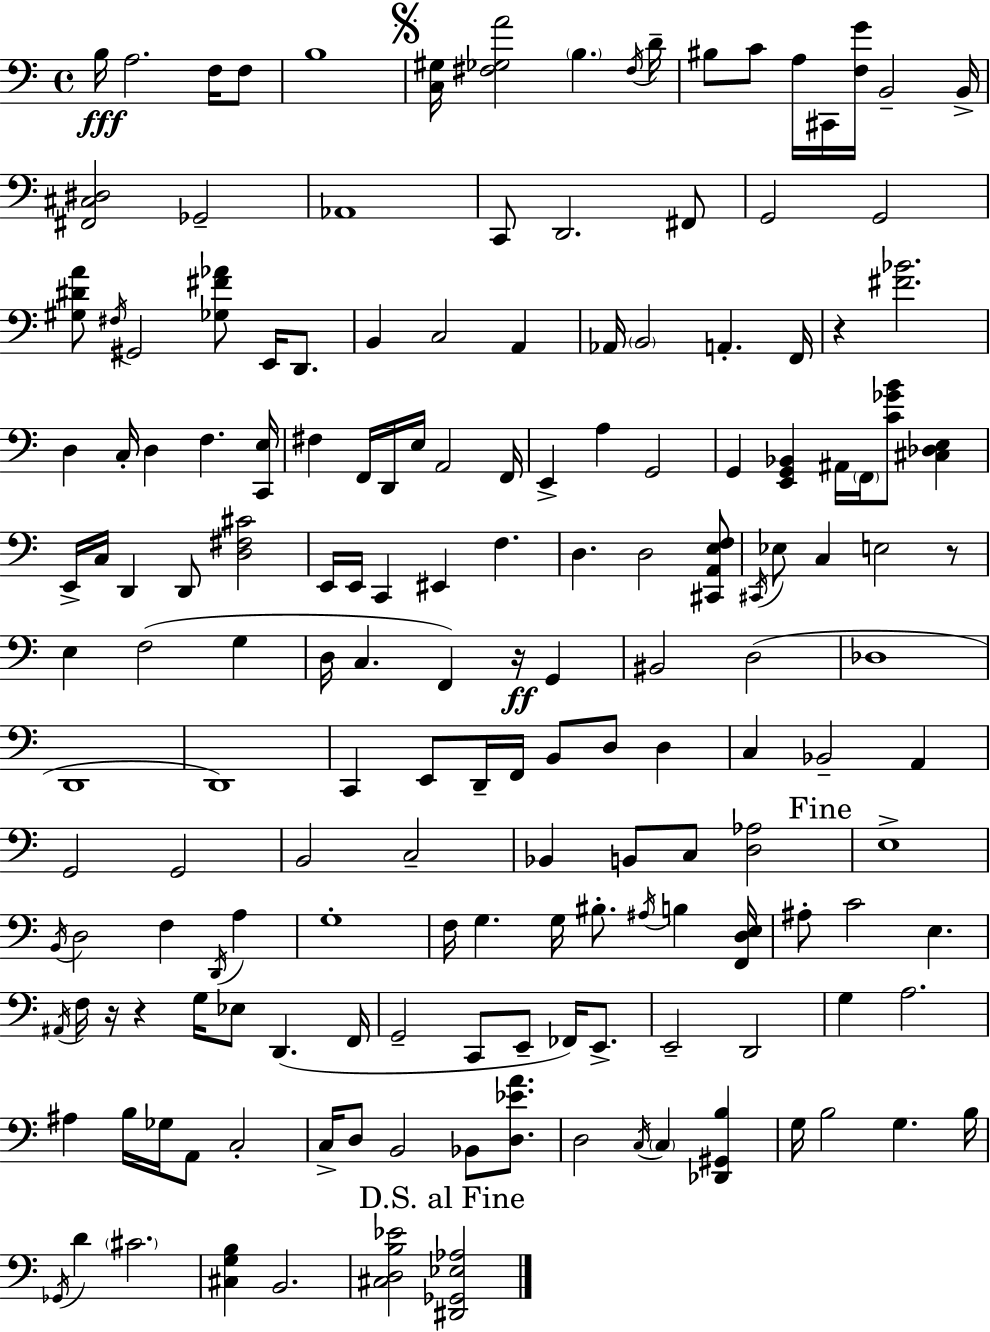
B3/s A3/h. F3/s F3/e B3/w [C3,G#3]/s [F#3,Gb3,A4]/h B3/q. {F#3/s} D4/s B#3/e C4/e A3/s C#2/s [F3,G4]/s B2/h B2/s [F#2,C#3,D#3]/h Gb2/h Ab2/w C2/e D2/h. F#2/e G2/h G2/h [G#3,D#4,A4]/e {F#3/s} G#2/h [Gb3,F#4,Ab4]/e E2/s D2/e. B2/q C3/h A2/q Ab2/s B2/h A2/q. F2/s R/q [F#4,Bb4]/h. D3/q C3/s D3/q F3/q. [C2,E3]/s F#3/q F2/s D2/s E3/s A2/h F2/s E2/q A3/q G2/h G2/q [E2,G2,Bb2]/q A#2/s F2/s [C4,Gb4,B4]/e [C#3,Db3,E3]/q E2/s C3/s D2/q D2/e [D3,F#3,C#4]/h E2/s E2/s C2/q E#2/q F3/q. D3/q. D3/h [C#2,A2,E3,F3]/e {C#2/s} Eb3/e C3/q E3/h R/e E3/q F3/h G3/q D3/s C3/q. F2/q R/s G2/q B#2/h D3/h Db3/w D2/w D2/w C2/q E2/e D2/s F2/s B2/e D3/e D3/q C3/q Bb2/h A2/q G2/h G2/h B2/h C3/h Bb2/q B2/e C3/e [D3,Ab3]/h E3/w {B2/s} D3/h F3/q {D2/s} A3/q G3/w F3/s G3/q. G3/s B#3/e. {A#3/s} B3/q [F2,D3,E3]/s A#3/e C4/h E3/q. {A#2/s} F3/s R/s R/q G3/s Eb3/e D2/q. F2/s G2/h C2/e E2/e Fb2/s E2/e. E2/h D2/h G3/q A3/h. A#3/q B3/s Gb3/s A2/e C3/h C3/s D3/e B2/h Bb2/e [D3,Eb4,A4]/e. D3/h {C3/s} C3/q [Db2,G#2,B3]/q G3/s B3/h G3/q. B3/s {Gb2/s} D4/q C#4/h. [C#3,G3,B3]/q B2/h. [C#3,D3,B3,Eb4]/h [D#2,Gb2,Eb3,Ab3]/h